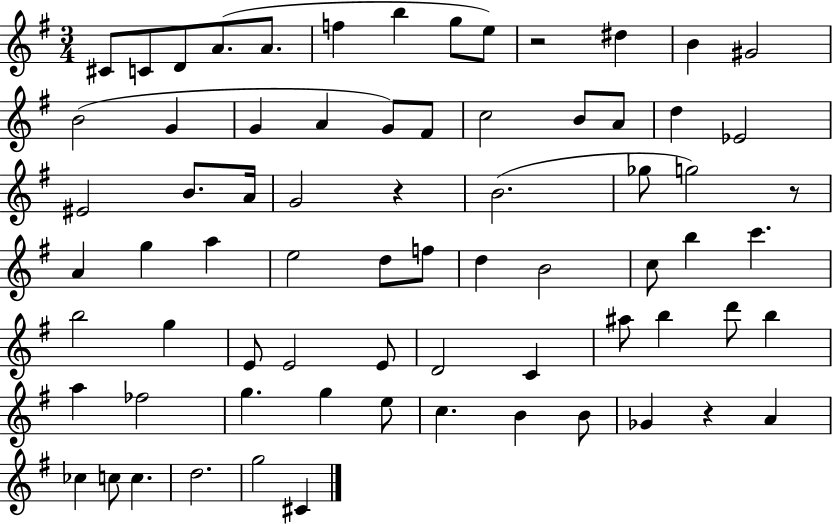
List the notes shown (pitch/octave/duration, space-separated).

C#4/e C4/e D4/e A4/e. A4/e. F5/q B5/q G5/e E5/e R/h D#5/q B4/q G#4/h B4/h G4/q G4/q A4/q G4/e F#4/e C5/h B4/e A4/e D5/q Eb4/h E#4/h B4/e. A4/s G4/h R/q B4/h. Gb5/e G5/h R/e A4/q G5/q A5/q E5/h D5/e F5/e D5/q B4/h C5/e B5/q C6/q. B5/h G5/q E4/e E4/h E4/e D4/h C4/q A#5/e B5/q D6/e B5/q A5/q Fb5/h G5/q. G5/q E5/e C5/q. B4/q B4/e Gb4/q R/q A4/q Cb5/q C5/e C5/q. D5/h. G5/h C#4/q